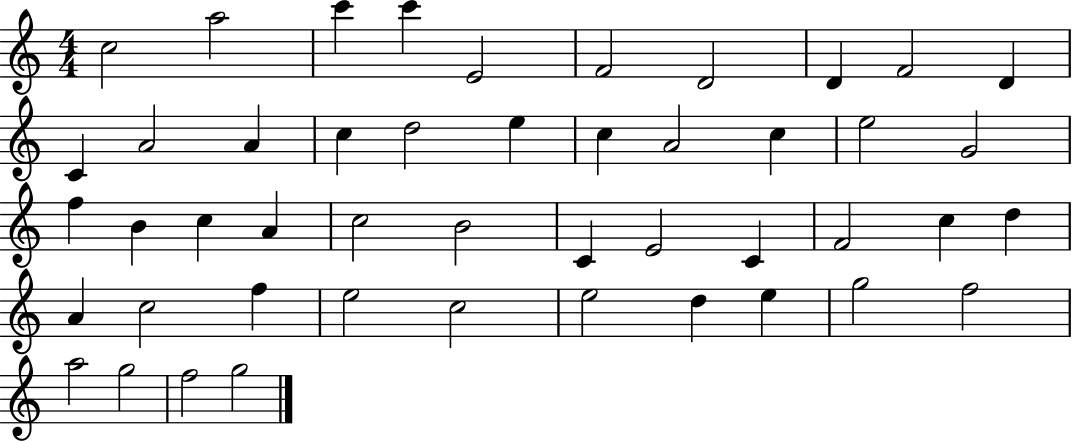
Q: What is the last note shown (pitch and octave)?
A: G5